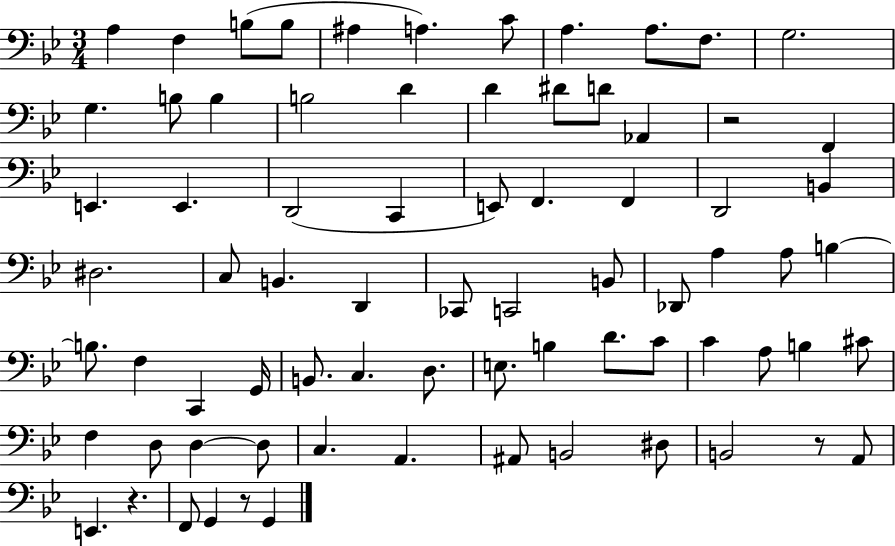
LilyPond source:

{
  \clef bass
  \numericTimeSignature
  \time 3/4
  \key bes \major
  a4 f4 b8( b8 | ais4 a4.) c'8 | a4. a8. f8. | g2. | \break g4. b8 b4 | b2 d'4 | d'4 dis'8 d'8 aes,4 | r2 f,4 | \break e,4. e,4. | d,2( c,4 | e,8) f,4. f,4 | d,2 b,4 | \break dis2. | c8 b,4. d,4 | ces,8 c,2 b,8 | des,8 a4 a8 b4~ | \break b8. f4 c,4 g,16 | b,8. c4. d8. | e8. b4 d'8. c'8 | c'4 a8 b4 cis'8 | \break f4 d8 d4~ d8 | c4. a,4. | ais,8 b,2 dis8 | b,2 r8 a,8 | \break e,4. r4. | f,8 g,4 r8 g,4 | \bar "|."
}